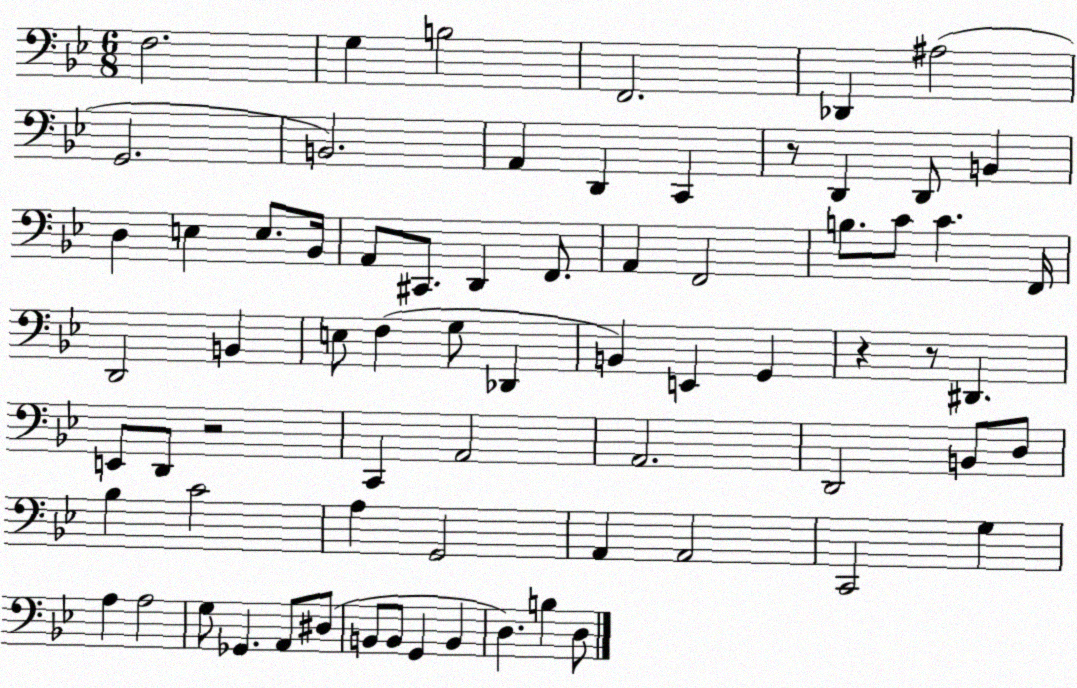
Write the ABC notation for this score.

X:1
T:
M:6/8
L:1/8
K:Bb clef=bass
F,6 | G,2 =B,4 | F,,6 | _D,,2 (^A,4 |
G,,6 | =B,,6) | A,,2 D,,2 C,,2 | z D,,2 D,, =B,,2 |
D,2 =E,2 =E,3/2 B,,/2 | A,, ^C,,3/2 D,,2 F,,3/2 | A,,2 F,,4 | =B,3/2 C C3 F,,/2 |
D,,4 =B,,2 | =E, (F,2 G, _D,,2 | =B,,2) =E,,2 G,,2 | z2 z ^D,,3 |
=E,, D,, z4 | C,,2 A,,4 | A,,6 | D,,4 =B,, D, |
B,2 C4 | A,2 G,,4 | A,,2 A,,4 | C,,4 G,2 |
A,2 A,4 | G, _G,,3 A,, (^D, | =B,, =B,, G,,2 =B,,2 | D,3) =B,2 D, |]